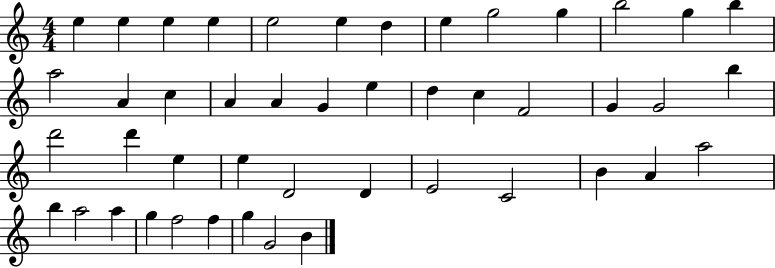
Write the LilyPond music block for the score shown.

{
  \clef treble
  \numericTimeSignature
  \time 4/4
  \key c \major
  e''4 e''4 e''4 e''4 | e''2 e''4 d''4 | e''4 g''2 g''4 | b''2 g''4 b''4 | \break a''2 a'4 c''4 | a'4 a'4 g'4 e''4 | d''4 c''4 f'2 | g'4 g'2 b''4 | \break d'''2 d'''4 e''4 | e''4 d'2 d'4 | e'2 c'2 | b'4 a'4 a''2 | \break b''4 a''2 a''4 | g''4 f''2 f''4 | g''4 g'2 b'4 | \bar "|."
}